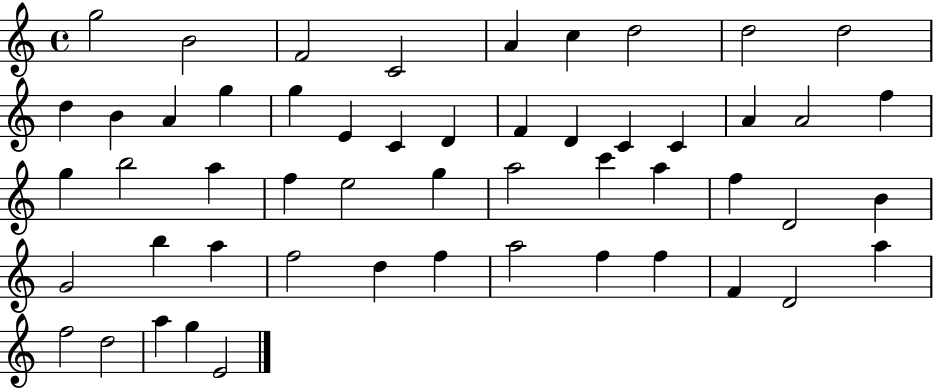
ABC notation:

X:1
T:
M:C
L:1/8
K:C
g4 B4 | F4 C4 | A2 c2 d4 | d4 d4 |
d2 B2 A2 g2 | g2 E2 C2 D2 | F2 D2 C2 C2 | A2 A4 f2 |
g2 b4 a2 | f2 e4 g2 | a4 c'2 a2 | f2 D4 B2 |
G4 b2 a2 | f4 d2 f2 | a4 f2 f2 | F2 D4 a2 |
f4 d4 | a2 g2 E4 |]